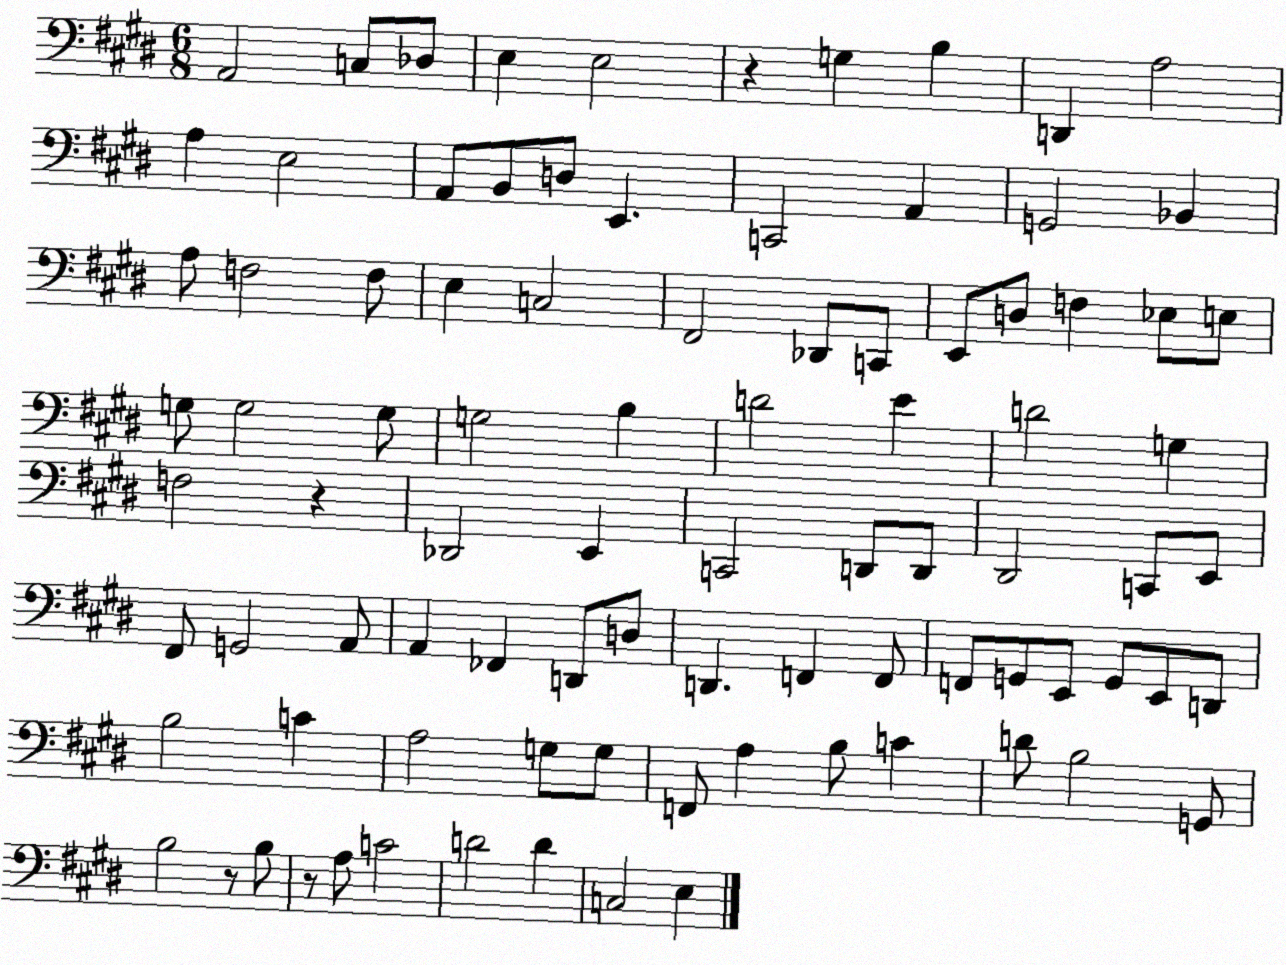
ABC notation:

X:1
T:
M:6/8
L:1/8
K:E clef=bass
A,,4 =C, _D, | E,2 E,4 | z2 =G,2 B,2 | =D,,2 A,4 |
A,2 E,4 | A,, B,, =D, E,,3 | =C,,4 A,,2 | =G,,4 _B,,2 |
A, =F,4 =F, | E,2 =C,4 | F,,4 _D,, =C,, | E,, =D, =F,2 _E, =E, |
=G, =G,4 =G, | =G,4 B,2 | =D4 E2 | =D4 =G,2 |
=F,4 z2 | _D,,4 E,,2 | =C,,4 =D,, =D,, | D,,4 =C,, E,, |
F,, =G,,4 A,, | A,,2 _F,,2 =D,, =D, | =D,,3 =F,,2 =F,, | =F,, =G,, E,, =G,, E,, =D,, |
B,4 =C2 | A,4 =G, =G, | =F,, A,2 B, =C2 | =D B,4 =G,, |
B,4 z B, | z A, =C4 | =D4 =D2 | =C,4 E,2 |]